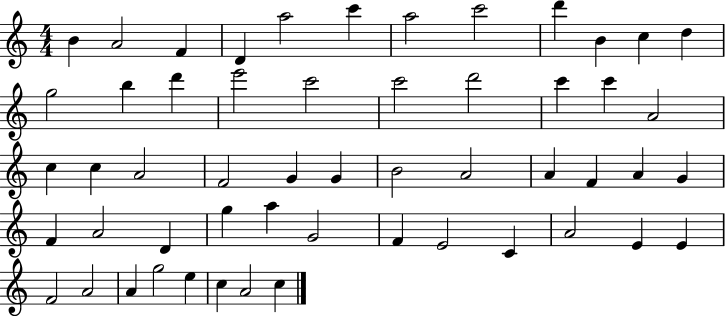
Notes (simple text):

B4/q A4/h F4/q D4/q A5/h C6/q A5/h C6/h D6/q B4/q C5/q D5/q G5/h B5/q D6/q E6/h C6/h C6/h D6/h C6/q C6/q A4/h C5/q C5/q A4/h F4/h G4/q G4/q B4/h A4/h A4/q F4/q A4/q G4/q F4/q A4/h D4/q G5/q A5/q G4/h F4/q E4/h C4/q A4/h E4/q E4/q F4/h A4/h A4/q G5/h E5/q C5/q A4/h C5/q